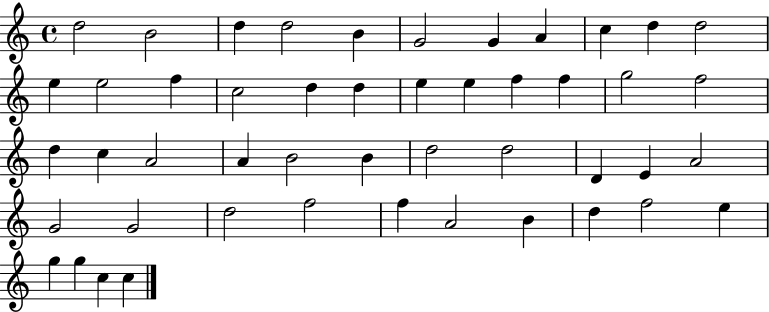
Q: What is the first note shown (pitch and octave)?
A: D5